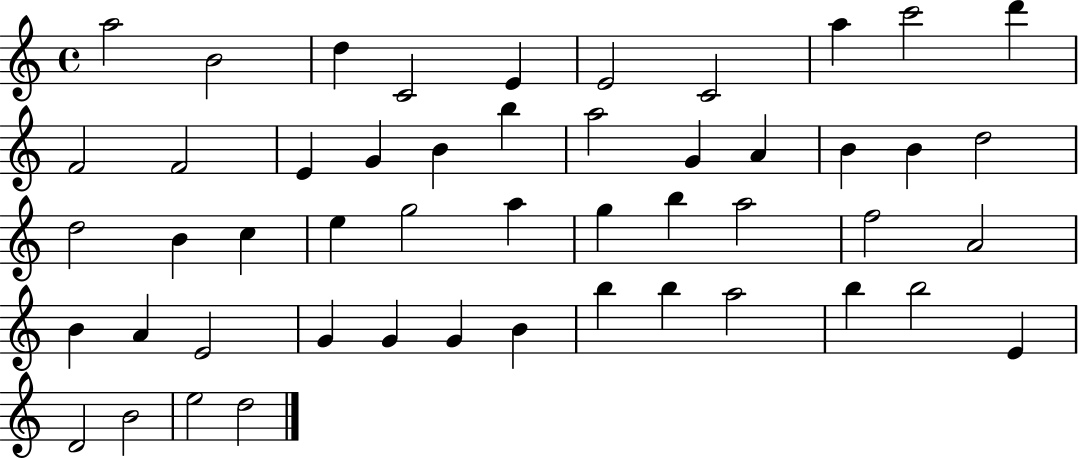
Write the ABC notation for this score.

X:1
T:
M:C
L:1/8
K:C
a4 B4 | d2 C4 E2 | E4 C4 | a2 c'4 d'2 |
F4 F4 | E2 G2 B2 b2 | a4 G2 A2 | B2 B2 d4 |
d4 B2 c2 | e2 g4 a2 | g2 b2 a4 | f4 A4 |
B2 A2 E4 | G2 G2 G2 B2 | b2 b2 a4 | b2 b4 E2 |
D4 B4 | e4 d4 |]